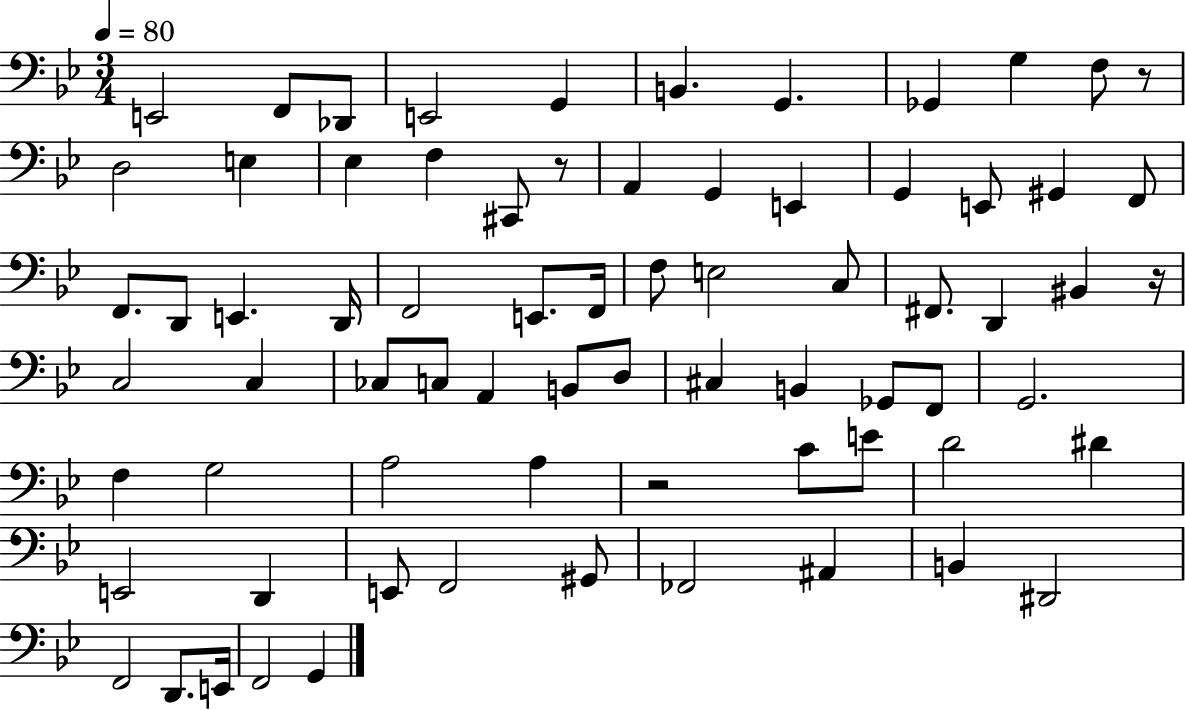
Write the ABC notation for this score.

X:1
T:
M:3/4
L:1/8
Q:1/4=80
K:Bb clef=bass
=E,,4 F,, _D,, | =E,,4 G,,2 | =B,,3 G,,3 | _G,,2 =G,2 F, z |
D,4 =E,2 | E,2 F,2 ^C,, z | A,,2 G,,2 =E,,2 | G,,2 =E,, ^G,,2 F,, |
F,,3/2 D,, =E,,3 D,,/2 | F,,4 =E,,3/2 F,,/2 | F, =E,4 C, | ^F,,3/2 D,,2 ^B,,2 z/2 |
C,4 C,2 | _C, =C, A,,2 =B,, D, | ^C,2 =B,,2 _G,, F,, | G,,6 |
F,2 G,4 | A,4 A,2 | z4 C =E | D4 ^D2 |
=E,,4 D,,2 | =E,, F,,4 ^G,, | _F,,4 ^A,,2 | =B,,2 ^D,,4 |
F,,4 D,,3/2 =E,,/2 | F,,4 G,,2 |]